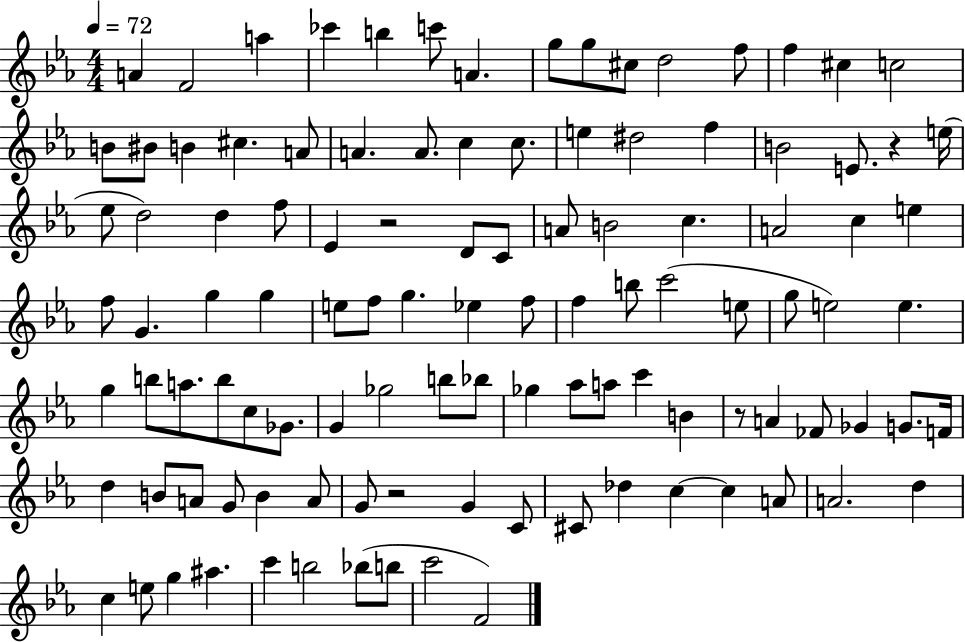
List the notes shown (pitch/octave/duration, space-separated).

A4/q F4/h A5/q Cb6/q B5/q C6/e A4/q. G5/e G5/e C#5/e D5/h F5/e F5/q C#5/q C5/h B4/e B#4/e B4/q C#5/q. A4/e A4/q. A4/e. C5/q C5/e. E5/q D#5/h F5/q B4/h E4/e. R/q E5/s Eb5/e D5/h D5/q F5/e Eb4/q R/h D4/e C4/e A4/e B4/h C5/q. A4/h C5/q E5/q F5/e G4/q. G5/q G5/q E5/e F5/e G5/q. Eb5/q F5/e F5/q B5/e C6/h E5/e G5/e E5/h E5/q. G5/q B5/e A5/e. B5/e C5/e Gb4/e. G4/q Gb5/h B5/e Bb5/e Gb5/q Ab5/e A5/e C6/q B4/q R/e A4/q Fb4/e Gb4/q G4/e. F4/s D5/q B4/e A4/e G4/e B4/q A4/e G4/e R/h G4/q C4/e C#4/e Db5/q C5/q C5/q A4/e A4/h. D5/q C5/q E5/e G5/q A#5/q. C6/q B5/h Bb5/e B5/e C6/h F4/h